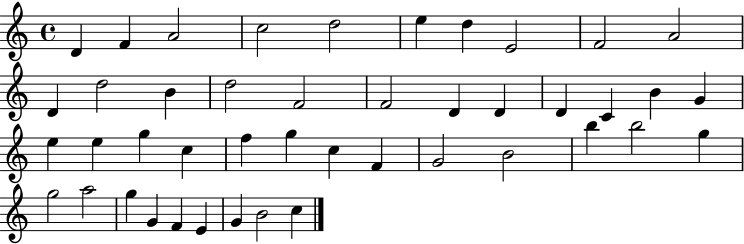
D4/q F4/q A4/h C5/h D5/h E5/q D5/q E4/h F4/h A4/h D4/q D5/h B4/q D5/h F4/h F4/h D4/q D4/q D4/q C4/q B4/q G4/q E5/q E5/q G5/q C5/q F5/q G5/q C5/q F4/q G4/h B4/h B5/q B5/h G5/q G5/h A5/h G5/q G4/q F4/q E4/q G4/q B4/h C5/q